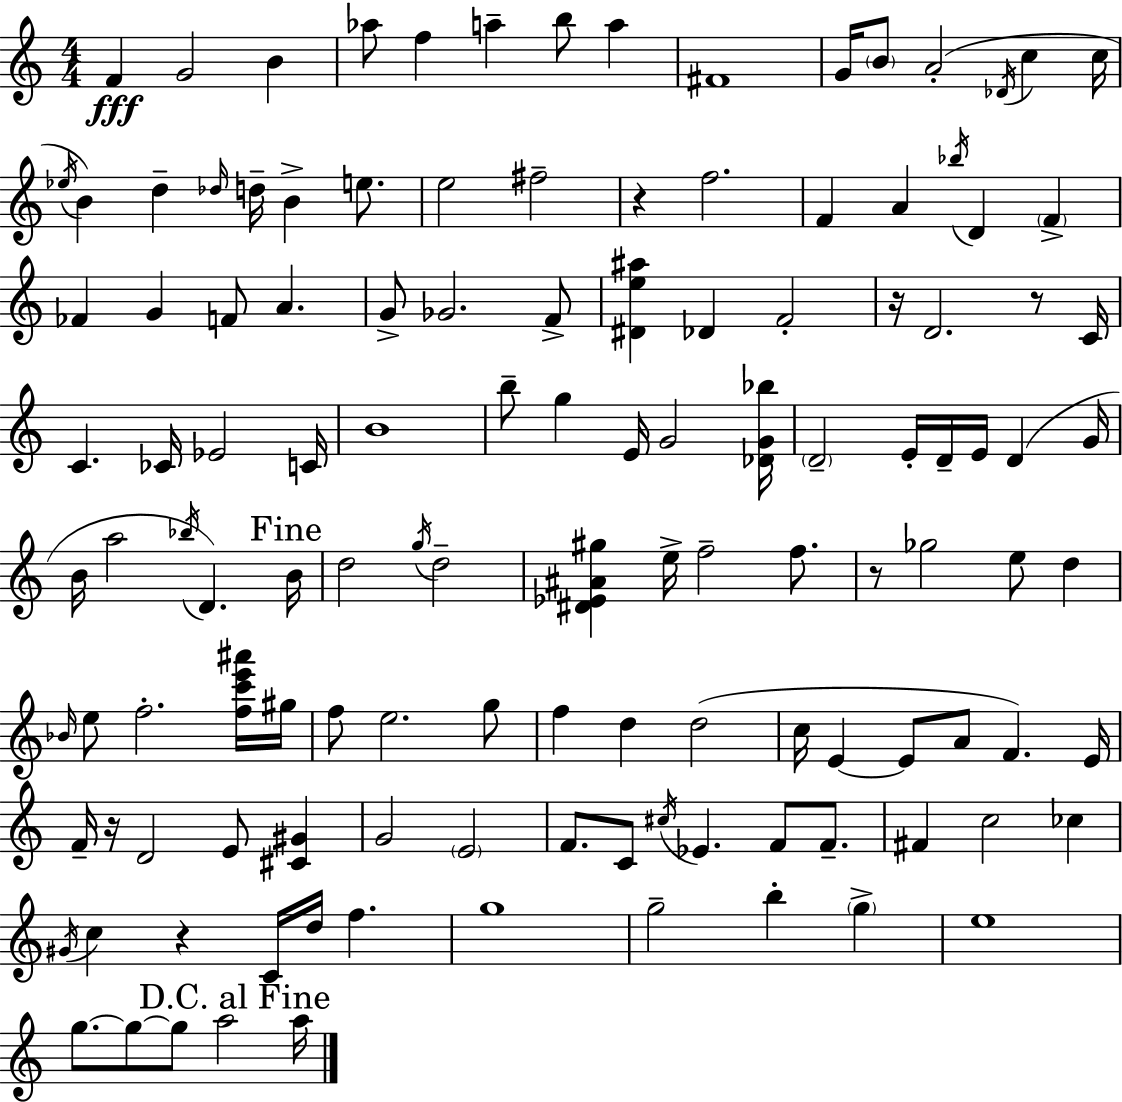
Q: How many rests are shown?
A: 6